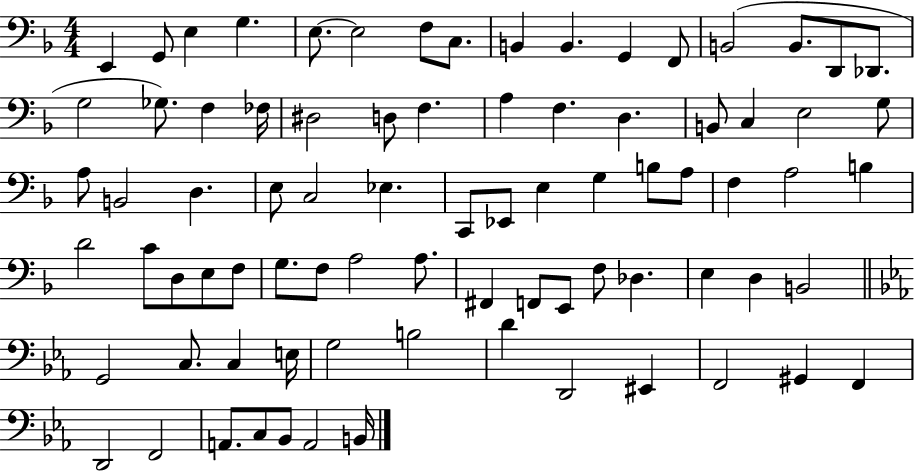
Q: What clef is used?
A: bass